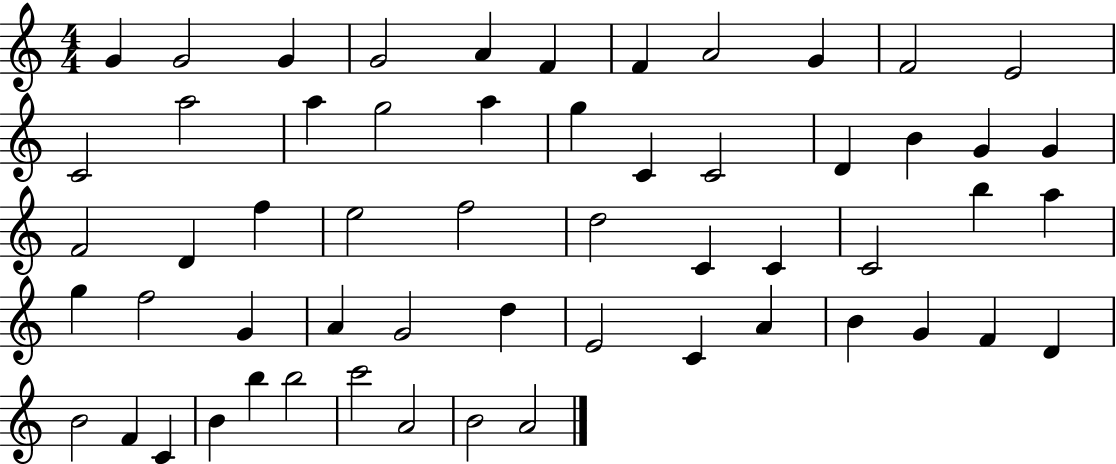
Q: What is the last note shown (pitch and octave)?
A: A4